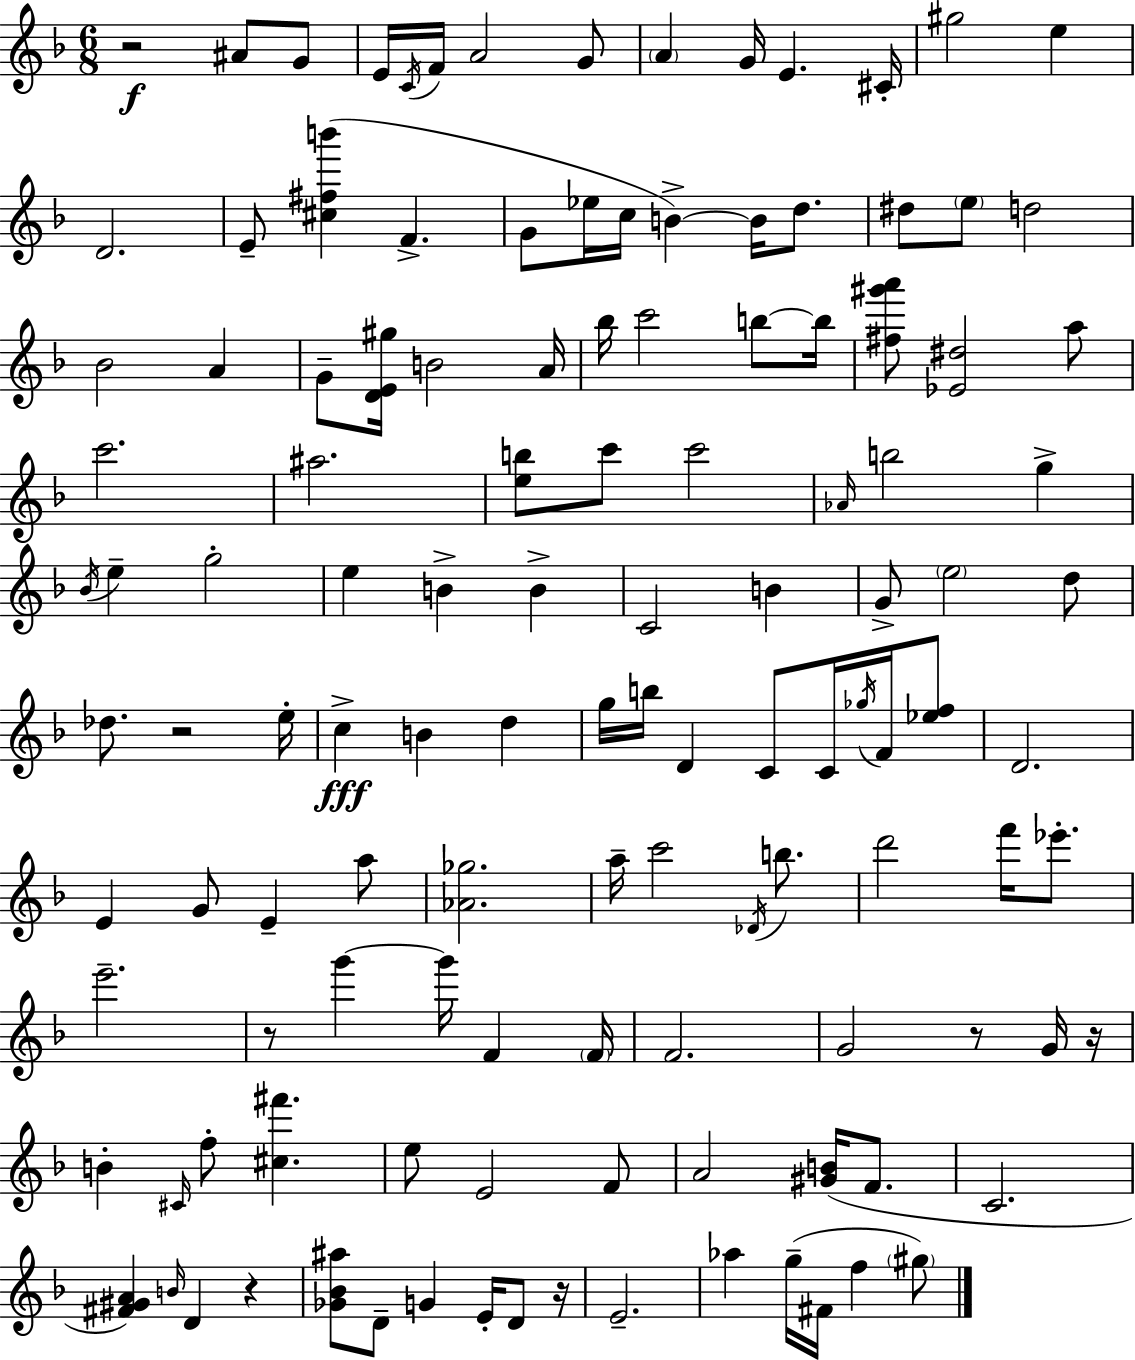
{
  \clef treble
  \numericTimeSignature
  \time 6/8
  \key d \minor
  r2\f ais'8 g'8 | e'16 \acciaccatura { c'16 } f'16 a'2 g'8 | \parenthesize a'4 g'16 e'4. cis'16-. | gis''2 e''4 | \break d'2. | e'8-- <cis'' fis'' b'''>4( f'4.-> | g'8 ees''16 c''16 b'4->~) b'16 d''8. | dis''8 \parenthesize e''8 d''2 | \break bes'2 a'4 | g'8-- <d' e' gis''>16 b'2 a'16 | bes''16 c'''2 b''8~ b''16 | <fis'' gis''' a'''>8 <ees' dis''>2 a''8 | \break c'''2. | ais''2. | <e'' b''>8 c'''8 c'''2 | \grace { aes'16 } b''2 g''4-> | \break \acciaccatura { bes'16 } e''4-- g''2-. | e''4 b'4-> b'4-> | c'2 b'4 | g'8-> \parenthesize e''2 d''8 | \break des''8. r2 e''16-. | c''4->\fff b'4 d''4 | g''16 b''16 d'4 c'8 c'16 \acciaccatura { ges''16 } f'16 <ees'' f''>8 | d'2. | \break e'4 g'8 e'4-- a''8 | <aes' ges''>2. | a''16-- c'''2 \acciaccatura { des'16 } b''8. | d'''2 f'''16 ees'''8.-. | \break e'''2.-- | r8 g'''4~ g'''16 f'4 \parenthesize f'16 | f'2. | g'2 r8 g'16 r16 | \break b'4-. \grace { cis'16 } f''8-. <cis'' fis'''>4. | e''8 e'2 f'8 | a'2 <gis' b'>16( f'8. | c'2. | \break <fis' gis' a'>4) \grace { b'16 } d'4 r4 | <ges' bes' ais''>8 d'8-- g'4 e'16-. d'8 r16 | e'2.-- | aes''4 g''16--( fis'16 f''4 \parenthesize gis''8) | \break \bar "|."
}